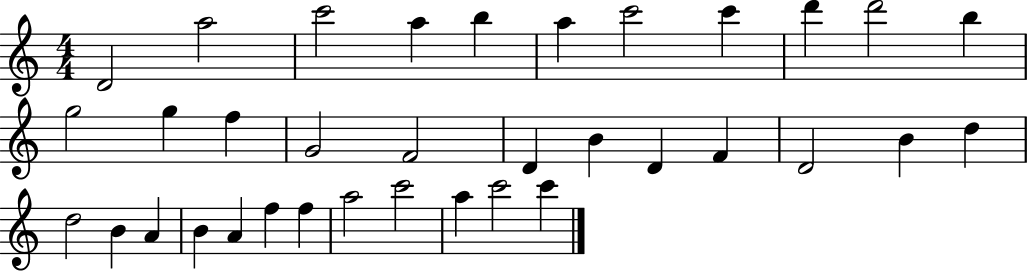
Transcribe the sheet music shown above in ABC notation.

X:1
T:
M:4/4
L:1/8
K:C
D4 a4 | c'4 a2 b2 | a2 c'4 c'2 | d'2 d'4 b2 |
g4 g2 f2 | G4 F4 | D2 B2 D2 F2 | D4 B2 d2 |
d4 B2 A2 | B2 A2 f2 f2 | a4 c'4 | a2 c'4 c'2 |]